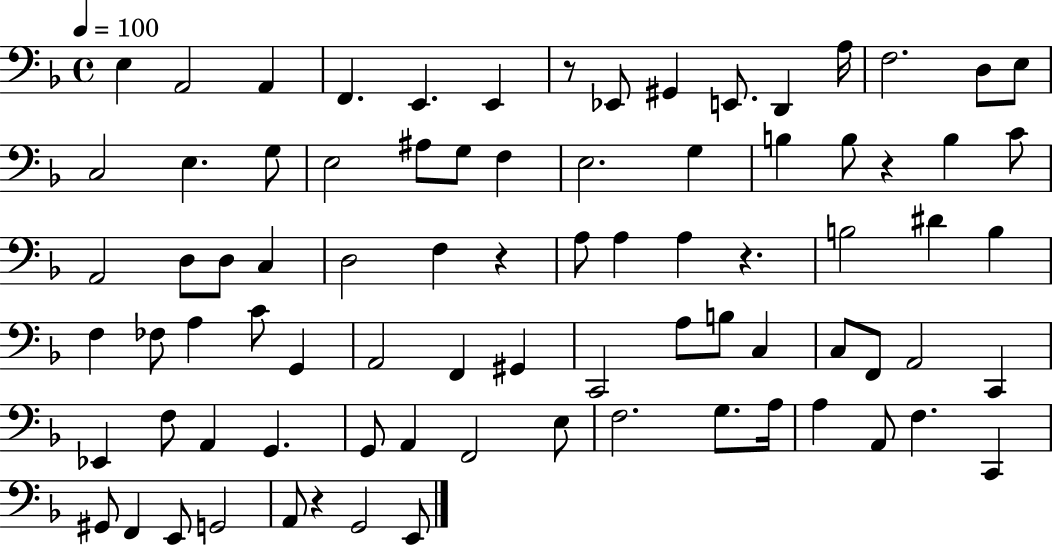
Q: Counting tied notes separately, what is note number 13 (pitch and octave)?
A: D3